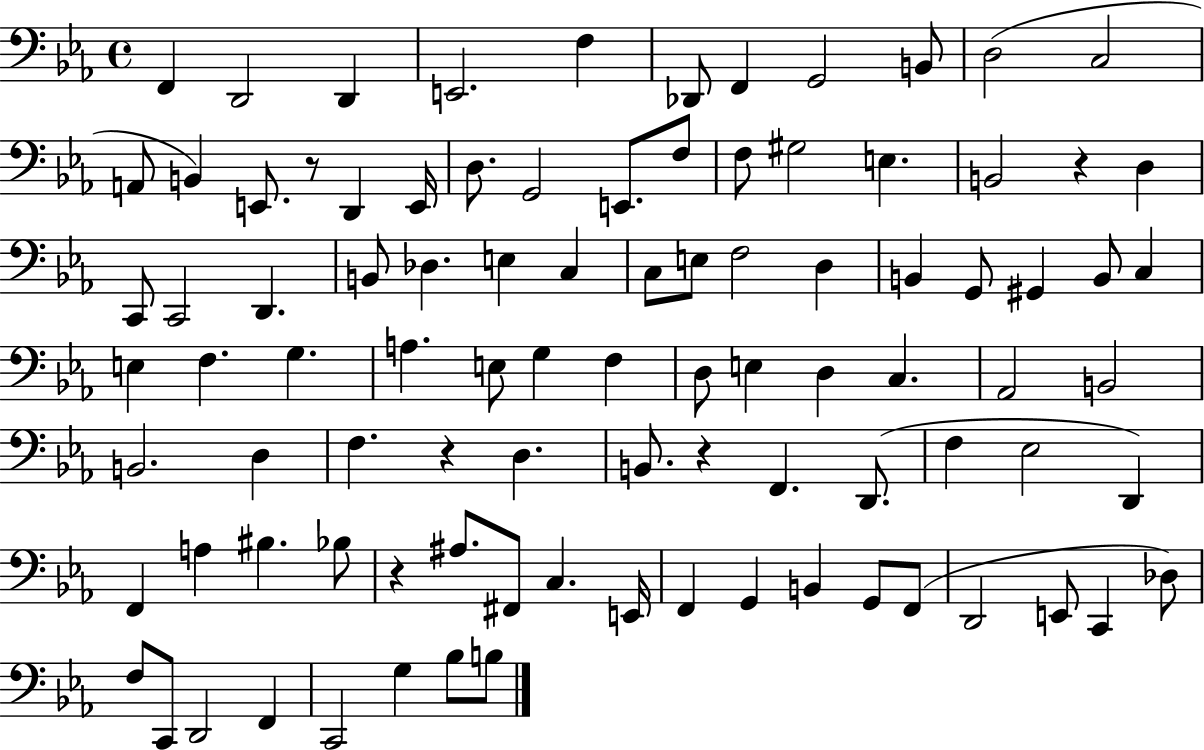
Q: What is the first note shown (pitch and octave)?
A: F2